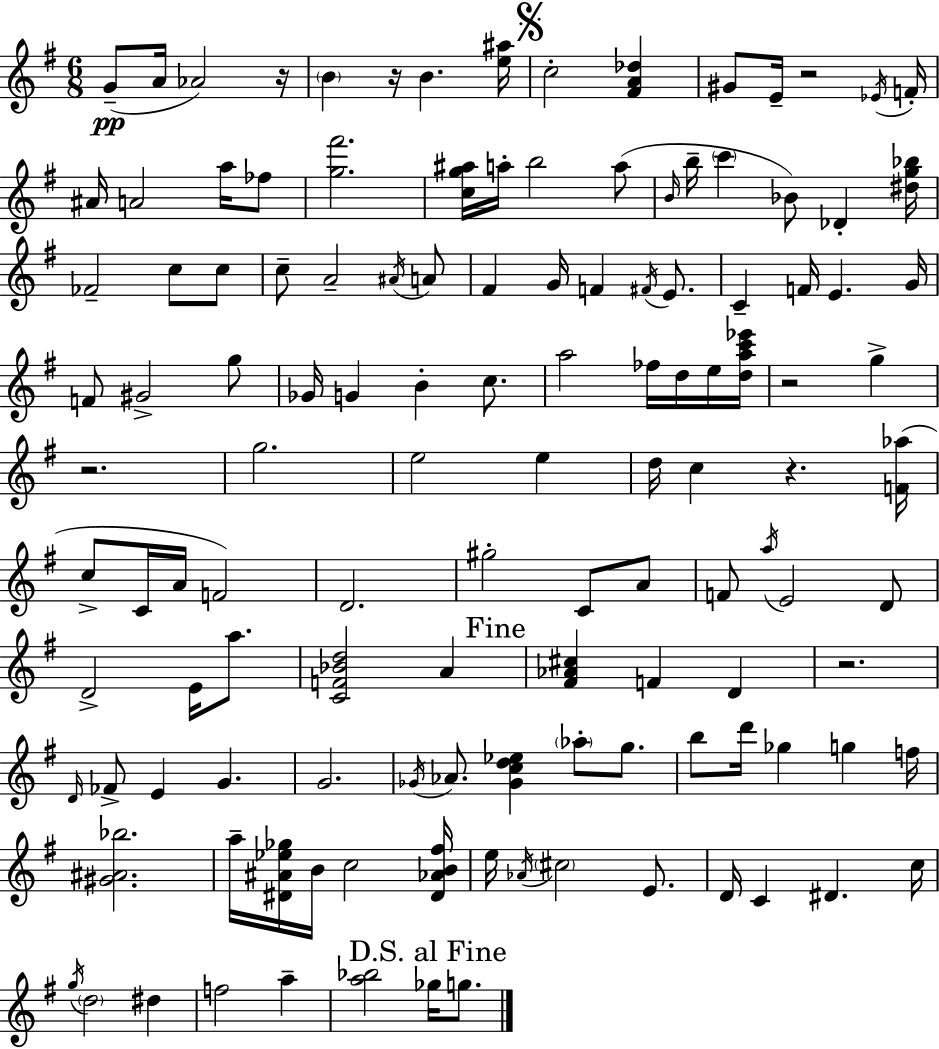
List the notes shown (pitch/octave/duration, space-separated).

G4/e A4/s Ab4/h R/s B4/q R/s B4/q. [E5,A#5]/s C5/h [F#4,A4,Db5]/q G#4/e E4/s R/h {Eb4/s} F4/s A#4/s A4/h A5/s Fb5/e [G5,F#6]/h. [C5,G5,A#5]/s A5/s B5/h A5/e {B4/s} B5/s C6/q Bb4/e Db4/q [D#5,G5,Bb5]/s Fb4/h C5/e C5/e C5/e A4/h {A#4/s} A4/e F#4/q G4/s F4/q {F#4/s} E4/e. C4/q F4/s E4/q. G4/s F4/e G#4/h G5/e Gb4/s G4/q B4/q C5/e. A5/h Fb5/s D5/s E5/s [D5,A5,C6,Eb6]/s R/h G5/q R/h. G5/h. E5/h E5/q D5/s C5/q R/q. [F4,Ab5]/s C5/e C4/s A4/s F4/h D4/h. G#5/h C4/e A4/e F4/e {A5/s} E4/h D4/e D4/h E4/s A5/e. [C4,F4,Bb4,D5]/h A4/q [F#4,Ab4,C#5]/q F4/q D4/q R/h. {D4/s} Fb4/e E4/q G4/q. G4/h. {Gb4/s} Ab4/e. [Gb4,C5,D5,Eb5]/q Ab5/e G5/e. B5/e D6/s Gb5/q G5/q F5/s [G#4,A#4,Bb5]/h. A5/s [D#4,A#4,Eb5,Gb5]/s B4/s C5/h [D#4,Ab4,B4,F#5]/s E5/s {Ab4/s} C#5/h E4/e. D4/s C4/q D#4/q. C5/s {G5/s} D5/h D#5/q F5/h A5/q [A5,Bb5]/h Gb5/s G5/e.